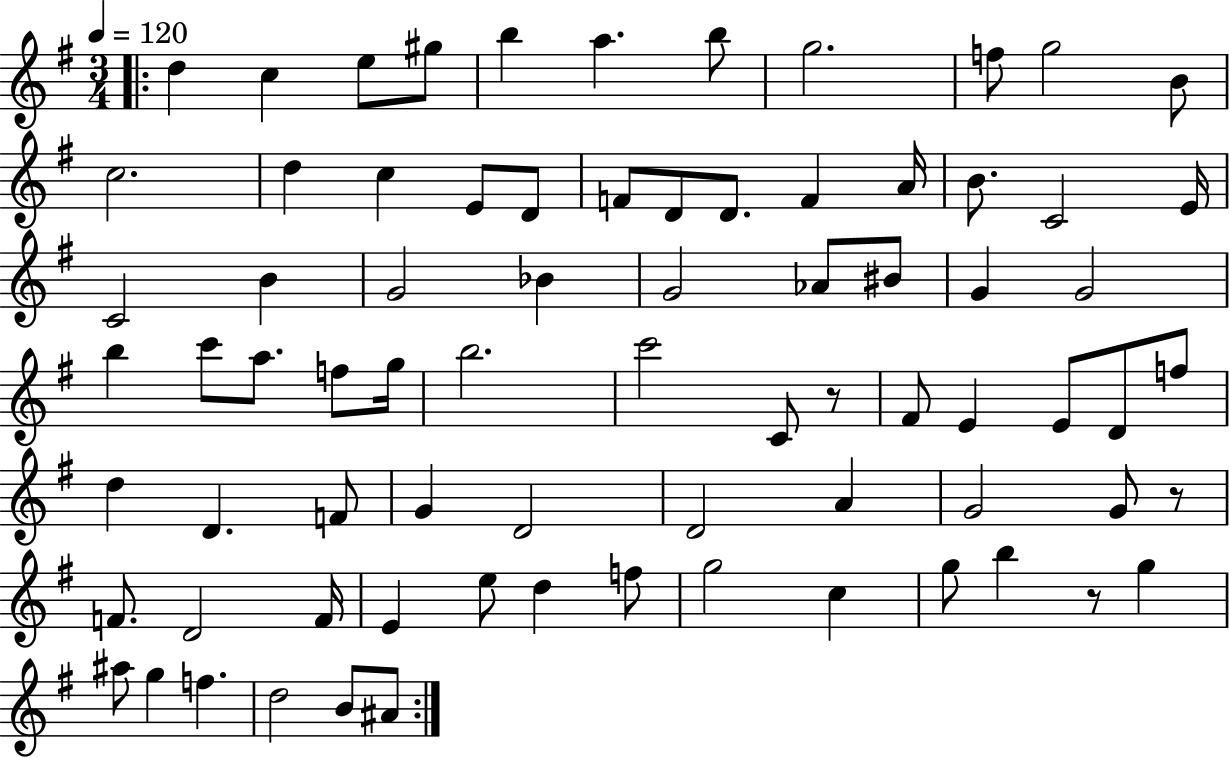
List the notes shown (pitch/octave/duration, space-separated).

D5/q C5/q E5/e G#5/e B5/q A5/q. B5/e G5/h. F5/e G5/h B4/e C5/h. D5/q C5/q E4/e D4/e F4/e D4/e D4/e. F4/q A4/s B4/e. C4/h E4/s C4/h B4/q G4/h Bb4/q G4/h Ab4/e B#4/e G4/q G4/h B5/q C6/e A5/e. F5/e G5/s B5/h. C6/h C4/e R/e F#4/e E4/q E4/e D4/e F5/e D5/q D4/q. F4/e G4/q D4/h D4/h A4/q G4/h G4/e R/e F4/e. D4/h F4/s E4/q E5/e D5/q F5/e G5/h C5/q G5/e B5/q R/e G5/q A#5/e G5/q F5/q. D5/h B4/e A#4/e